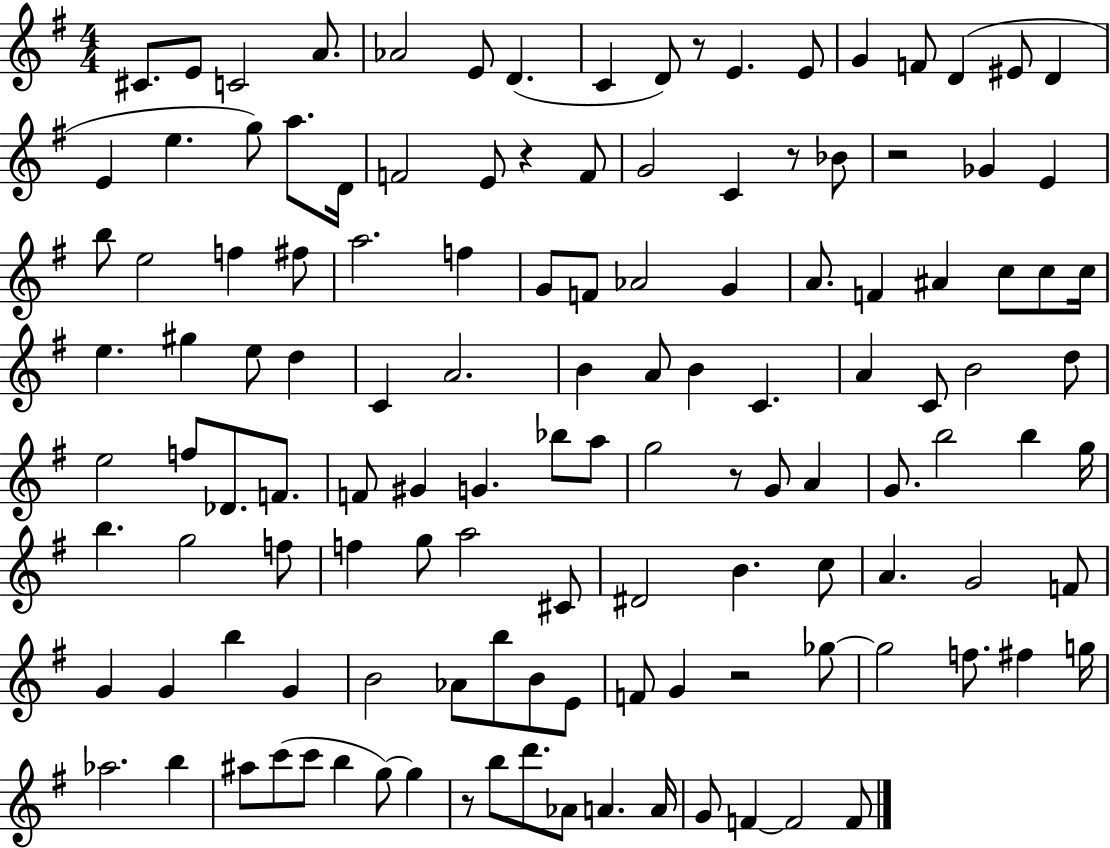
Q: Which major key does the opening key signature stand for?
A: G major